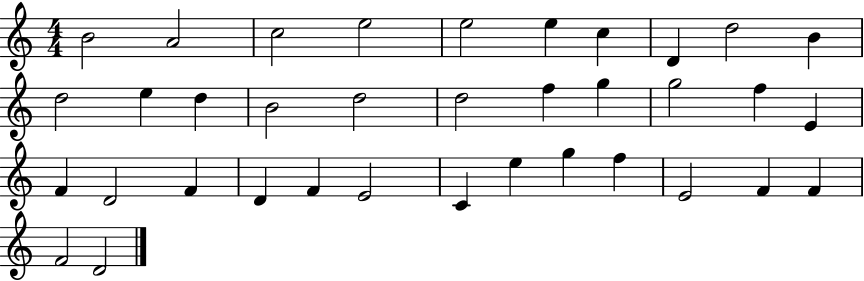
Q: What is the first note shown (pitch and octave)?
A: B4